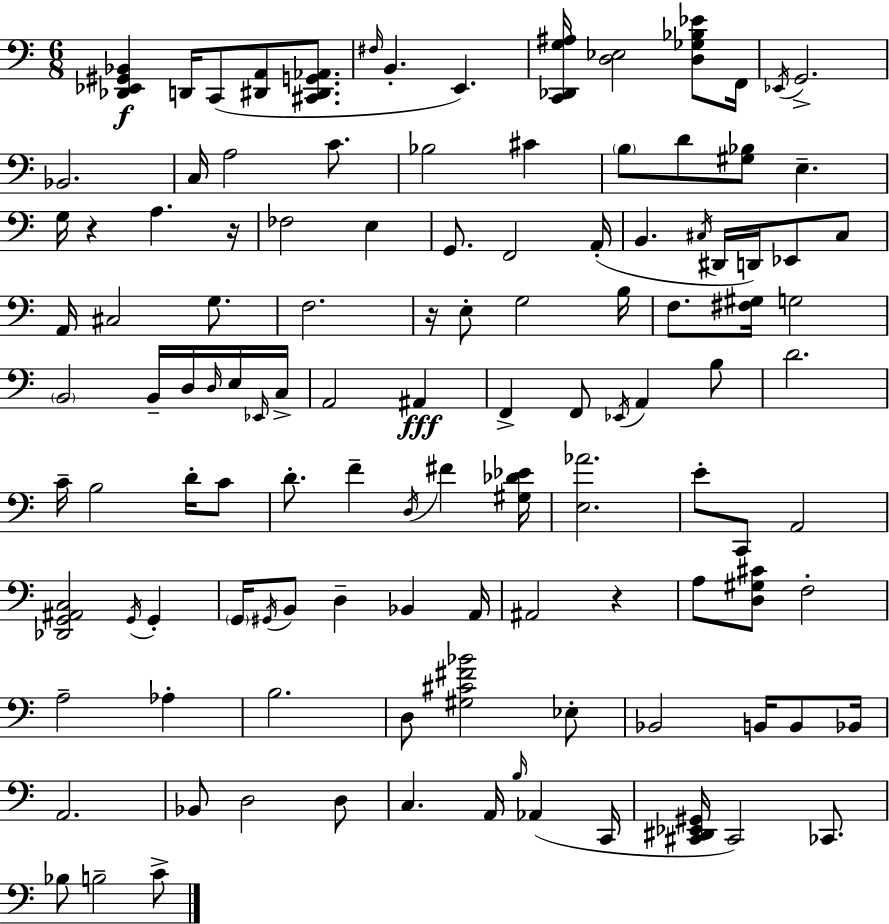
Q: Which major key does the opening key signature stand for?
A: C major